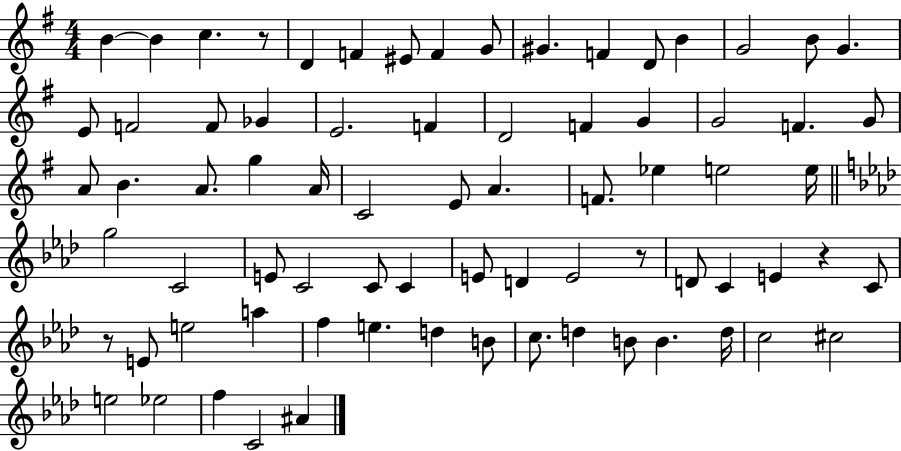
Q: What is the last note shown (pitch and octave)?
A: A#4